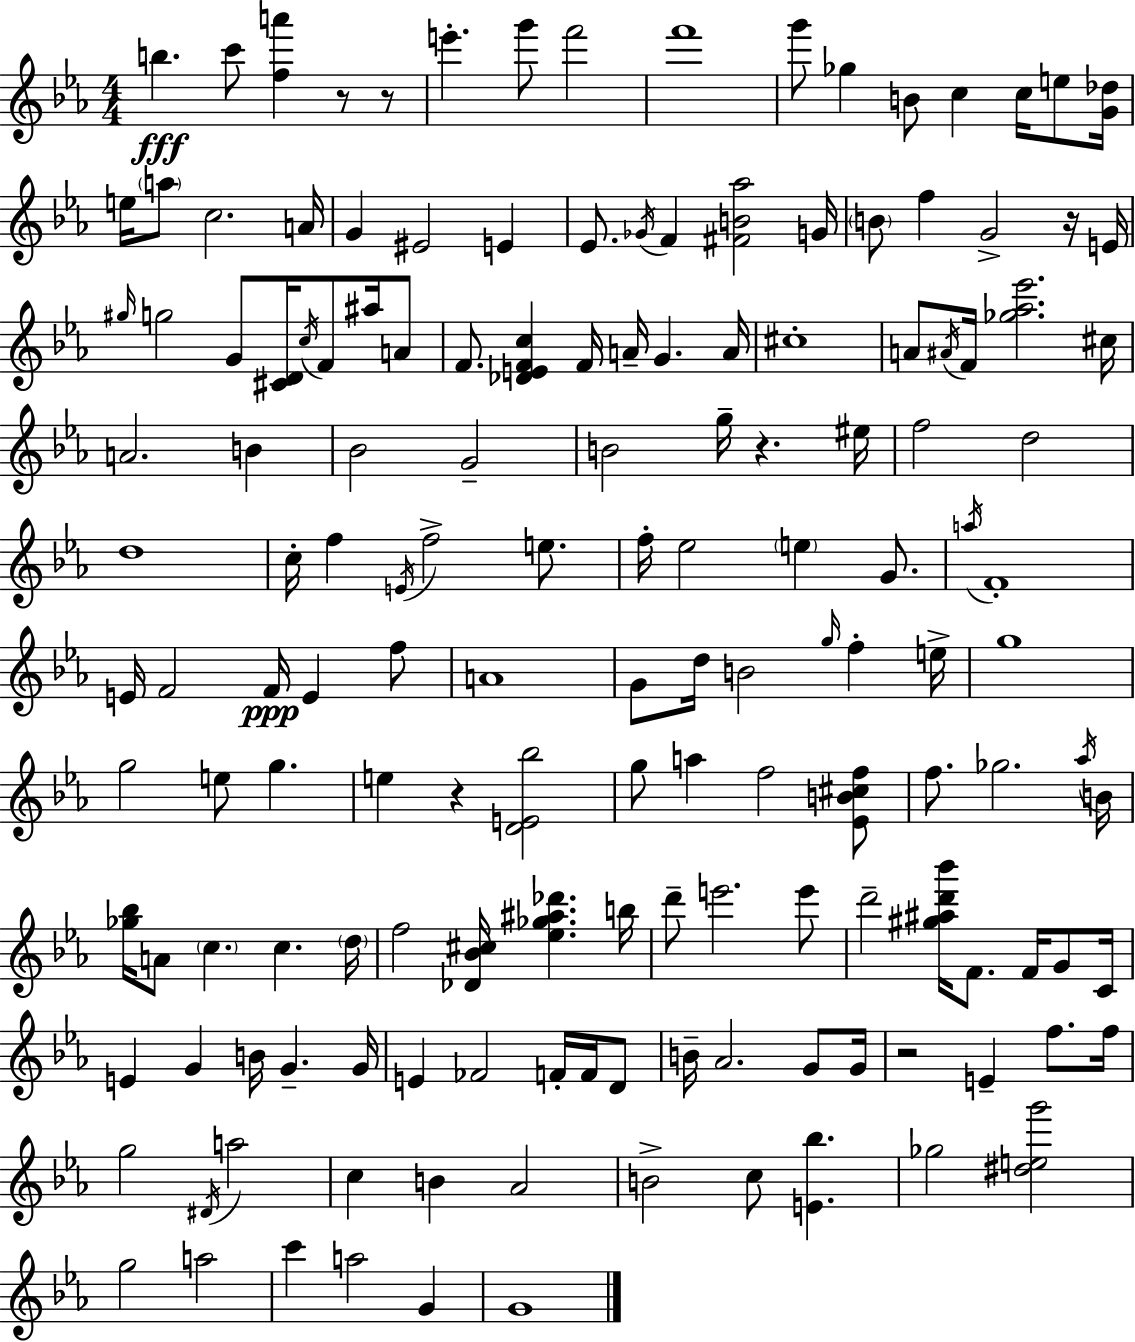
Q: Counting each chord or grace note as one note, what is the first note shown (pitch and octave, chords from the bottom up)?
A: B5